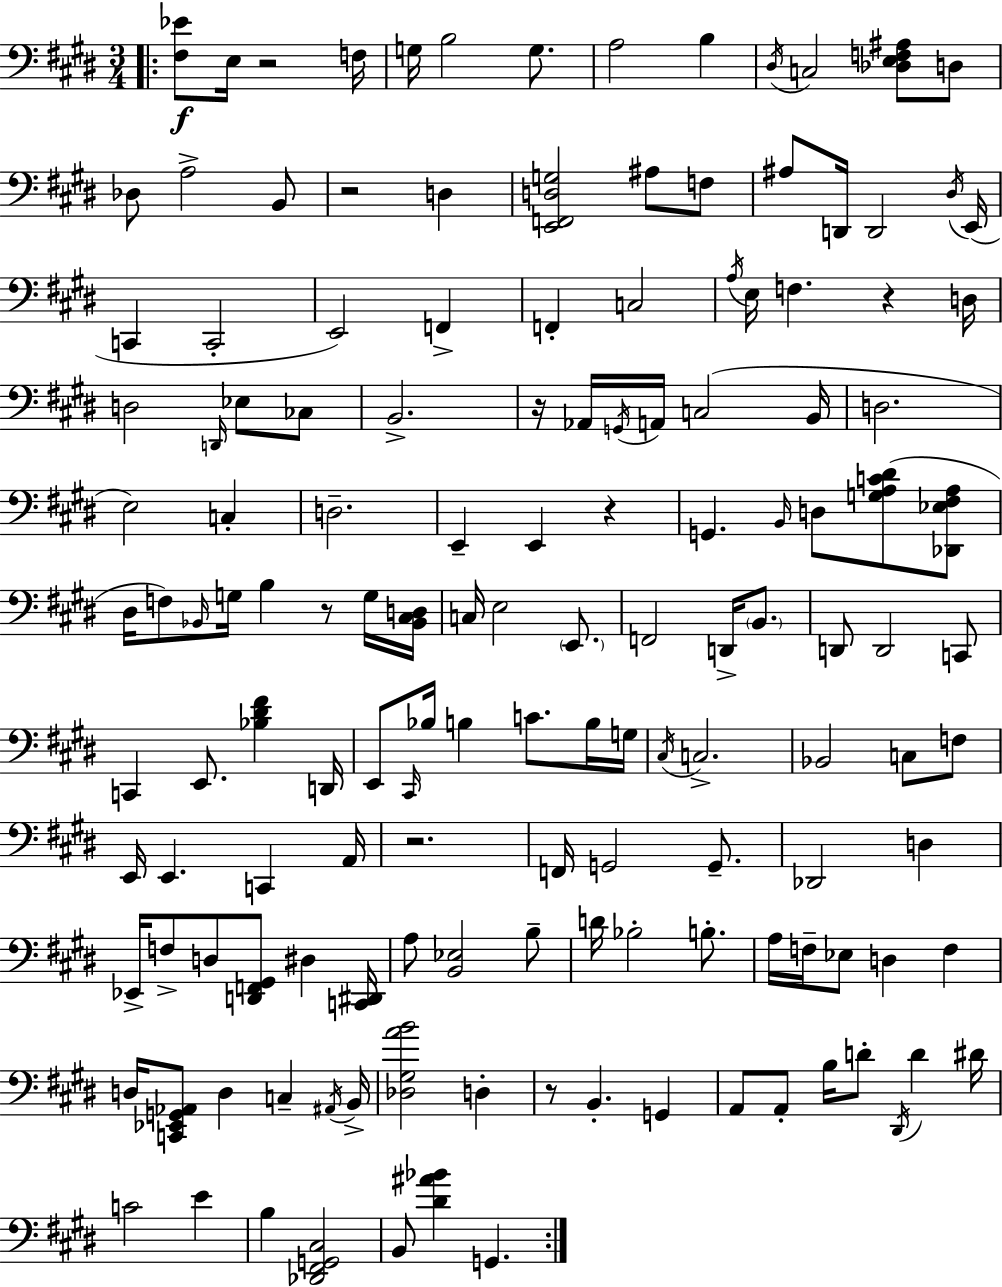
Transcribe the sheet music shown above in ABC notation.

X:1
T:
M:3/4
L:1/8
K:E clef=bass
|: !f![F,_E] =E,/2 z4 =F,/2 | =G,/2 B,4 =G,3/2 | A,4 B,2 | {/D,/2} =C,4 [_D,E,=F,^A,] =D, |
_D, !accent!A,4 B,, | z4 =D,2 | [E,,=F,,=D,=G,]4 ^A, =F, | ^A, =D,,/2 =D,,4 {/^D,/2} (E,,/2 |
=C,,2 .=C,,4 | E,,4) !accent!=F,,2 | .=F,,2 =C,4 | {/A,/2} E,/2 =F,3 z2 =D,/2 |
=D,4 {=D,,/2} _E, _C, | !accent!B,,6 | z/2 _A,,/2 {/=G,,/2} =A,,/2 (=C,4 B,,/2 | =D,6 |
E,4) .=C,2 | !tenuto!=D,6 | !tenuto!E,,2 E,,2 z2 | =G,,3 {B,,/2} =D, ([=G,A,=C^D] [_D,,_E,F,A,] |
D,/2 =F,) {_B,,/2} =G,/2 =B,2 z =G,/2 [_B,,C,=D,]/2 | =C,/2 E,4 E,,3/2 | =F,,4 !accent!=D,,/2 B,,3/2 | =D,, =D,,4 =C,, |
=C,,2 E,,3/2 [_B,DF]2 =D,,/2 | E,, {C,,/2} _B,/2 =B,2 =C3/2 =B,/2 =G,/2 | {/C,/2} !accent!=C,6 | _B,,4 =C, =F, |
E,,/2 E,,3 =C,,2 A,,/2 | z6 | =F,,/2 =G,,4 !tenuto!=G,,3/2 | _D,,4 =D,2 |
!accent!_E,,/2 !accent!=F, =D, [=D,,=F,,G,,] ^D,2 [=C,,^D,,]/2 | A, [B,,_E,]4 !tenuto!B, | =D/2 ._B,4 .=B,3/2 | A,/2 !tenuto!=F,/2 _E, =D,2 =F,2 |
=D,/2 [=C,,_E,,=G,,_A,,] =D,2 !tenuto!=C,2 {/^A,,/2} !accent!B,,/2 | [_D,G,AB]4 .=D,2 | z .B,,3 =G,,2 | A,, .A,, B,/2 .=D {/^D,,/2} =D2 ^D/2 |
=C4 E2 | B,2 [_D,,F,,=G,,C,]4 | B,, [D^A_B]2 =G,,3 :|